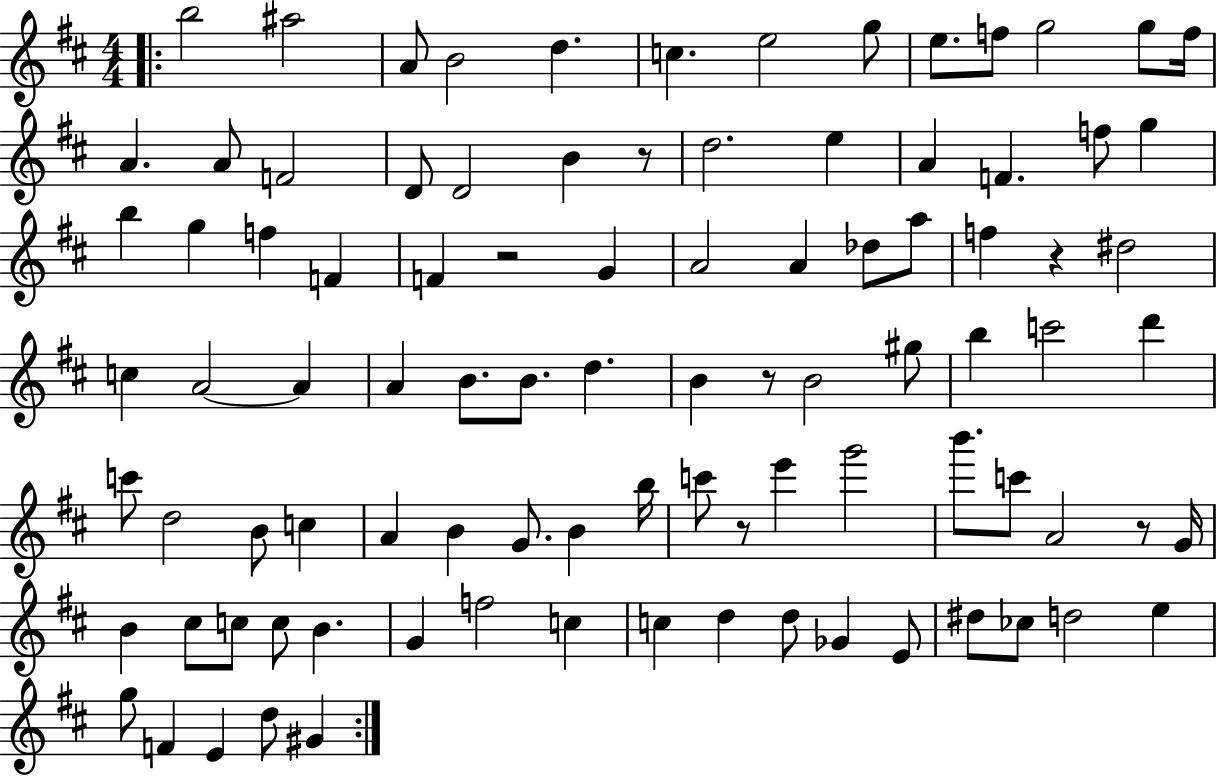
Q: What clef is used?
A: treble